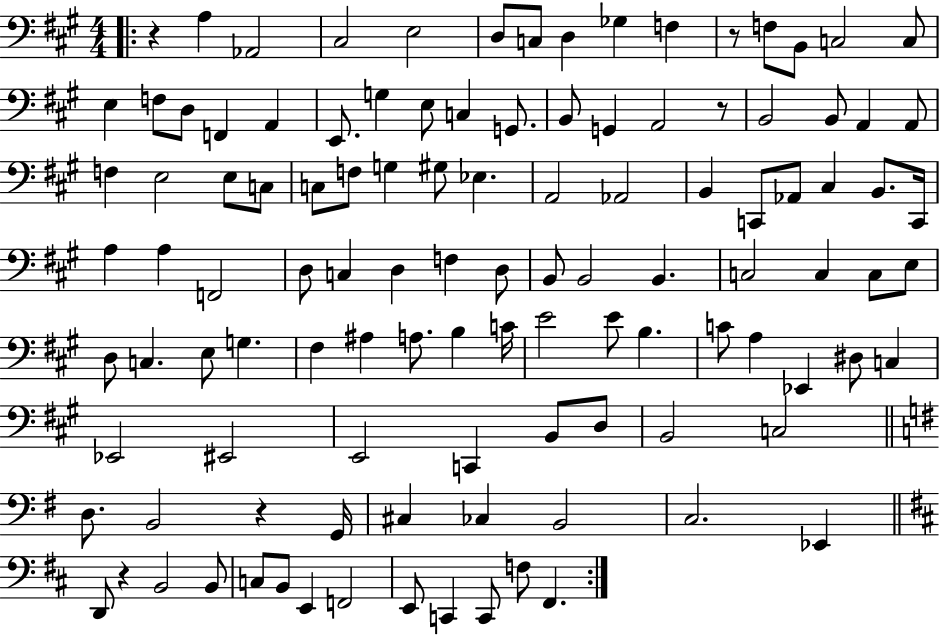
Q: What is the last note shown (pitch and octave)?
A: F#2